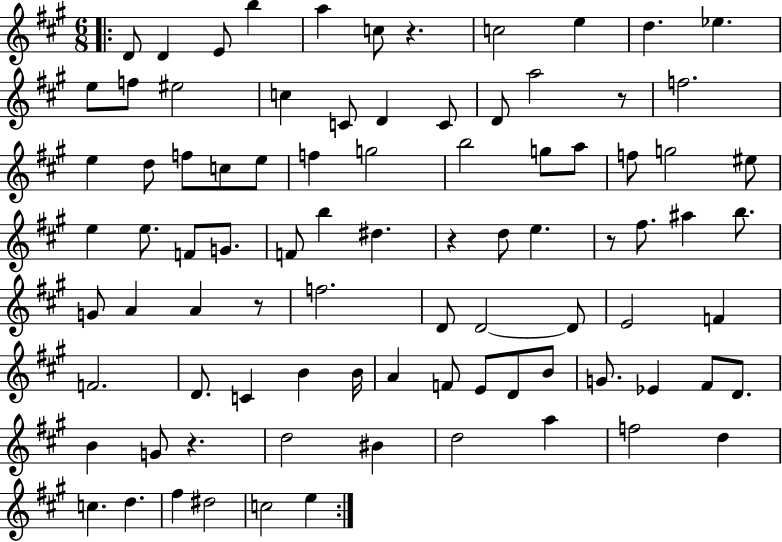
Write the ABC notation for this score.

X:1
T:
M:6/8
L:1/8
K:A
|: D D2 E b2 | a2 =c z3 | =c4 e2 | d3 _e3 |
e =f ^e4 | =c2 =C D2 =C | D a4 z | =f6 |
e2 d =f =c e | =f2 =g4 | b4 =g a | =f =g4 ^e |
e2 e3/2 =F =G3/2 | =F b2 ^d3 | z2 d e3 | z f3/2 ^a2 b3/2 |
=G A2 A2 z | =f6 | D D4- D | E4 =F2 |
=F6 | D3/2 =C2 B2 B/2 | A2 =F E D B | =G3/2 _E2 F D3/2 |
B2 =G z3 | d4 ^B2 | d4 a2 | =f4 d2 |
=c3 d3 | f2 ^d4 | =c4 e2 :|